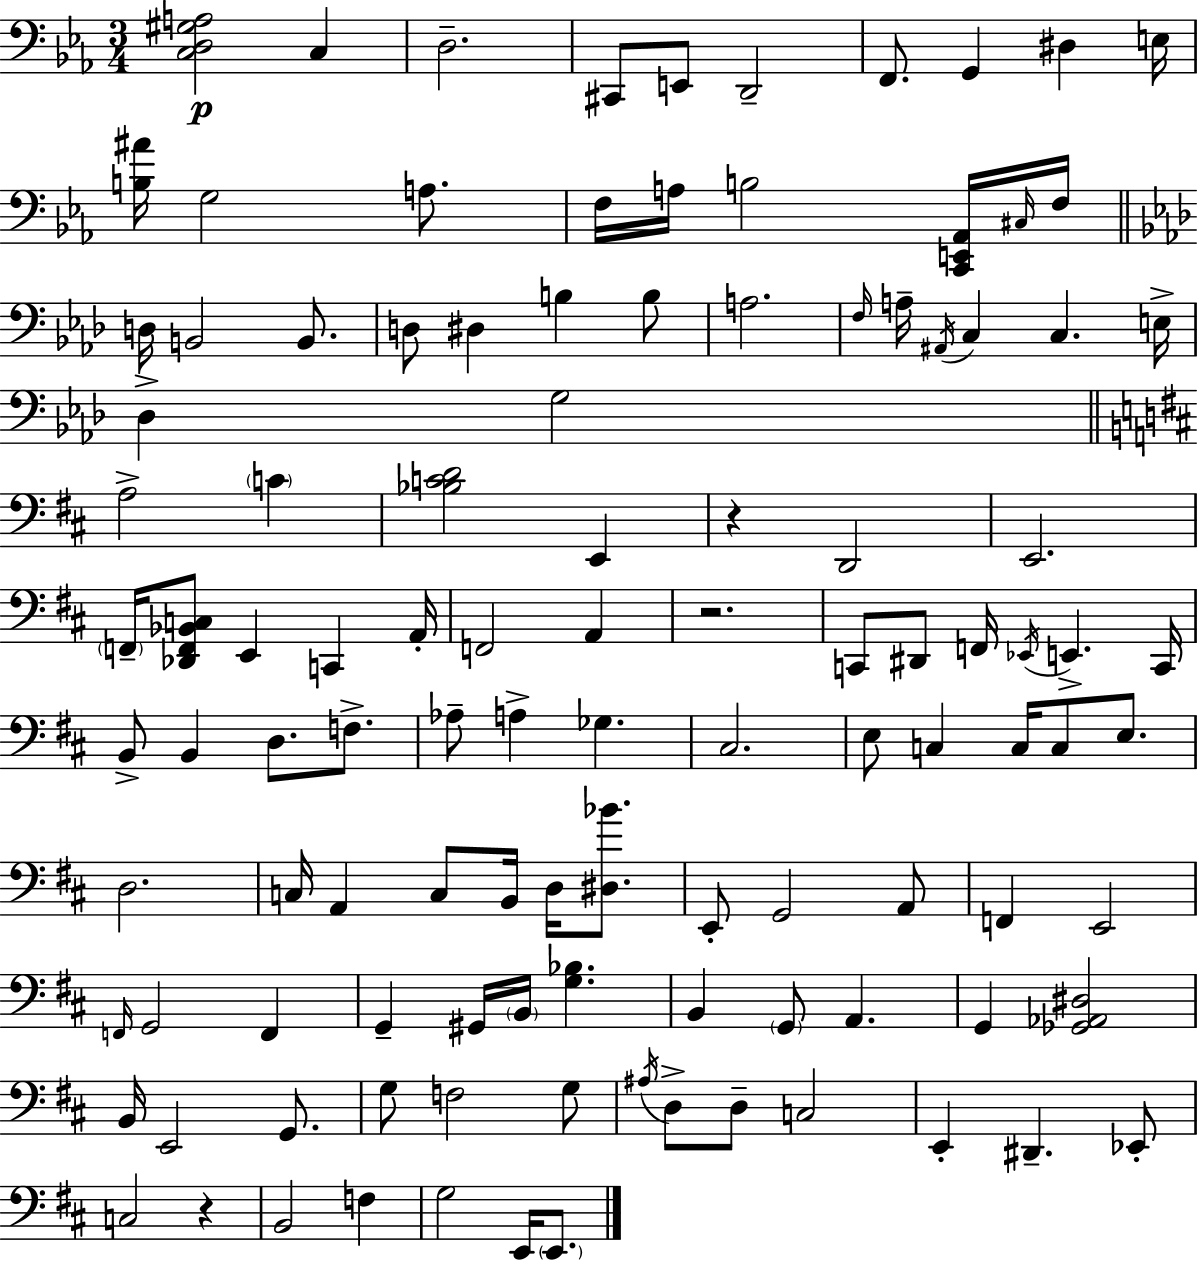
[C3,D3,G#3,A3]/h C3/q D3/h. C#2/e E2/e D2/h F2/e. G2/q D#3/q E3/s [B3,A#4]/s G3/h A3/e. F3/s A3/s B3/h [C2,E2,Ab2]/s {C#3/s} F3/s D3/s B2/h B2/e. D3/e D#3/q B3/q B3/e A3/h. {F3/s} A3/s {A#2/s} C3/q C3/q. E3/s Db3/q G3/h A3/h C4/q [Bb3,C4,D4]/h E2/q R/q D2/h E2/h. F2/s [Db2,F2,Bb2,C3]/e E2/q C2/q A2/s F2/h A2/q R/h. C2/e D#2/e F2/s {Eb2/s} E2/q. C2/s B2/e B2/q D3/e. F3/e. Ab3/e A3/q Gb3/q. C#3/h. E3/e C3/q C3/s C3/e E3/e. D3/h. C3/s A2/q C3/e B2/s D3/s [D#3,Bb4]/e. E2/e G2/h A2/e F2/q E2/h {F2/s} G2/h F2/q G2/q G#2/s B2/s [G3,Bb3]/q. B2/q G2/e A2/q. G2/q [Gb2,Ab2,D#3]/h B2/s E2/h G2/e. G3/e F3/h G3/e {A#3/s} D3/e D3/e C3/h E2/q D#2/q. Eb2/e C3/h R/q B2/h F3/q G3/h E2/s E2/e.